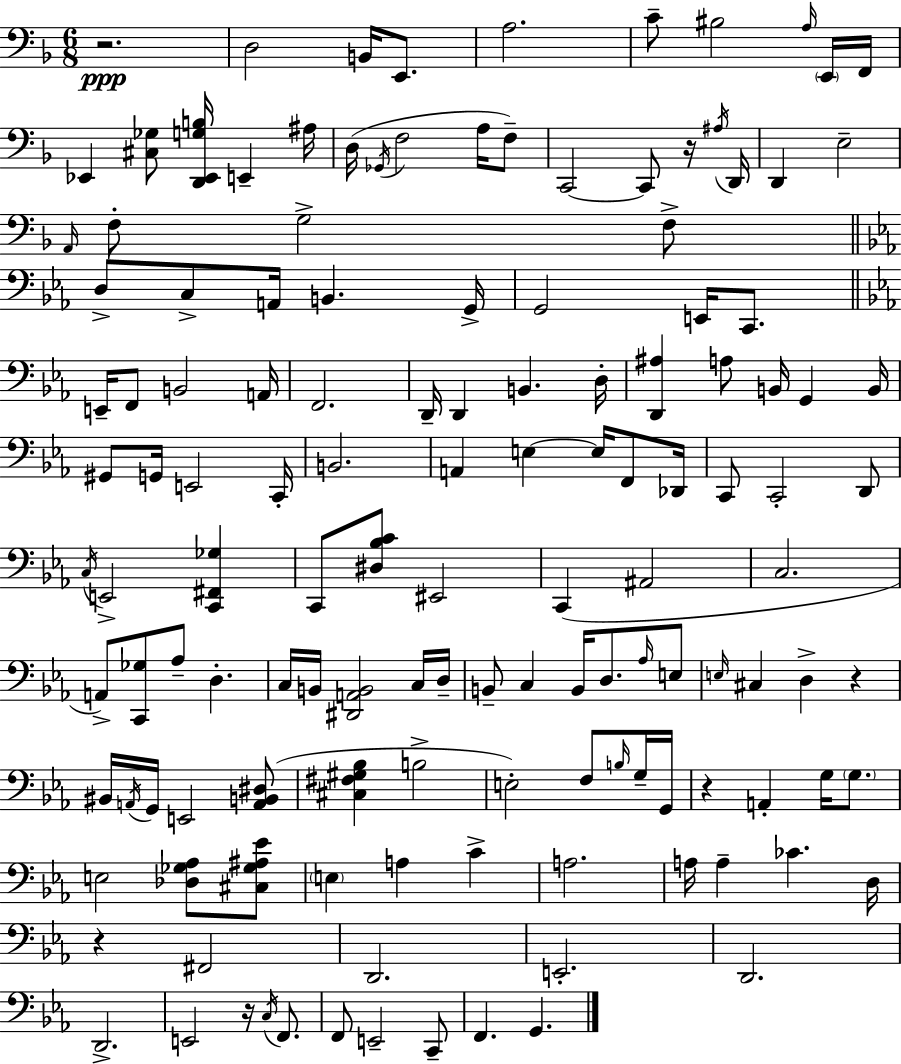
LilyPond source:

{
  \clef bass
  \numericTimeSignature
  \time 6/8
  \key d \minor
  r2.\ppp | d2 b,16 e,8. | a2. | c'8-- bis2 \grace { a16 } \parenthesize e,16 f,16 | \break ees,4 <cis ges>8 <d, ees, g b>16 e,4-- ais16 | d16( \acciaccatura { ges,16 } f2 a16 f8--) | c,2~ c,8 r16 \acciaccatura { ais16 } d,16 | d,4 e2-- | \break \grace { a,16 } f8-. g2-> f8-> | \bar "||" \break \key c \minor d8-> c8-> a,16 b,4. g,16-> | g,2 e,16 c,8. | \bar "||" \break \key ees \major e,16-- f,8 b,2 a,16 | f,2. | d,16-- d,4 b,4. d16-. | <d, ais>4 a8 b,16 g,4 b,16 | \break gis,8 g,16 e,2 c,16-. | b,2. | a,4 e4~ e16 f,8 des,16 | c,8 c,2-. d,8 | \break \acciaccatura { c16 } e,2-> <c, fis, ges>4 | c,8 <dis bes c'>8 eis,2 | c,4( ais,2 | c2. | \break a,8->) <c, ges>8 aes8-- d4.-. | c16 b,16 <dis, a, b,>2 c16 d16-- | b,8-- c4 b,16 d8. \grace { aes16 } e8 | \grace { e16 } cis4 d4-> r4 | \break bis,16 \acciaccatura { a,16 } g,16 e,2 <a, b, dis>8( | <cis fis gis bes>4 b2-> | e2-.) f8 \grace { b16 } g16-- g,16 | r4 a,4-. g16 \parenthesize g8. | \break e2 <des ges aes>8 <cis ges ais ees'>8 | \parenthesize e4 a4 c'4-> | a2. | a16 a4-- ces'4. d16 | \break r4 fis,2 | d,2. | e,2.-. | d,2. | \break d,2.-> | e,2 r16 \acciaccatura { c16 } f,8. | f,8 e,2-- c,8-- | f,4. g,4. | \break \bar "|."
}